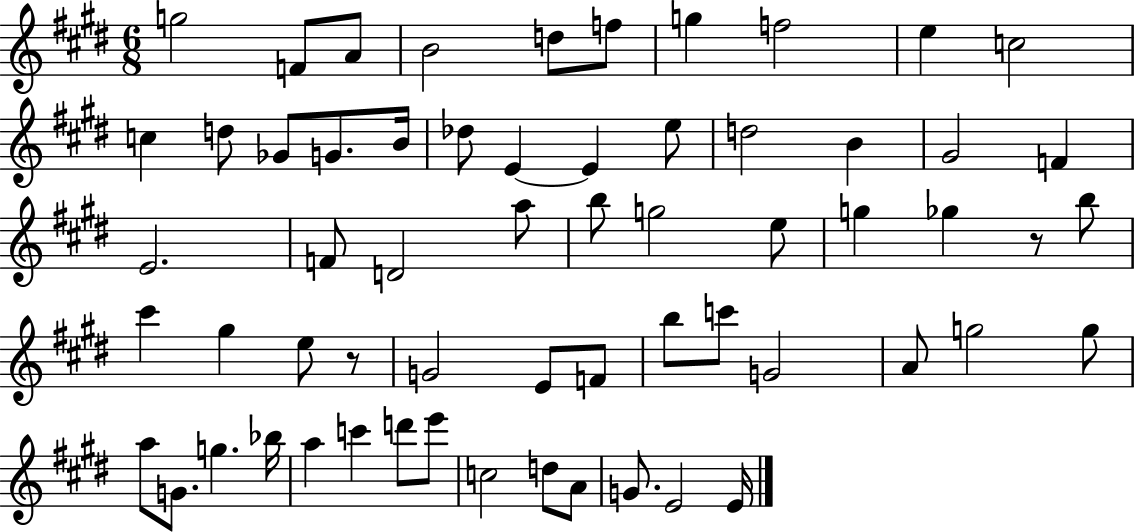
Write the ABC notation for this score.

X:1
T:
M:6/8
L:1/8
K:E
=g4 =F A | B4 =d =f | =g2 =f4 | e2 =c4 |
=c2 =d _G =G3/2 B/2 | _d E2- E2 e | =d4 B2 | G4 =F2 |
E6 | =F =D4 a | b =g4 e | =g2 _g2 z b |
c'2 g2 e z | =G4 E =F | b =c' =G4 | A =g4 =g |
a =G3/2 =g3 _b/2 | a2 =c'2 =d' e' | =c4 =d A | =G3/2 E4 E/2 |]